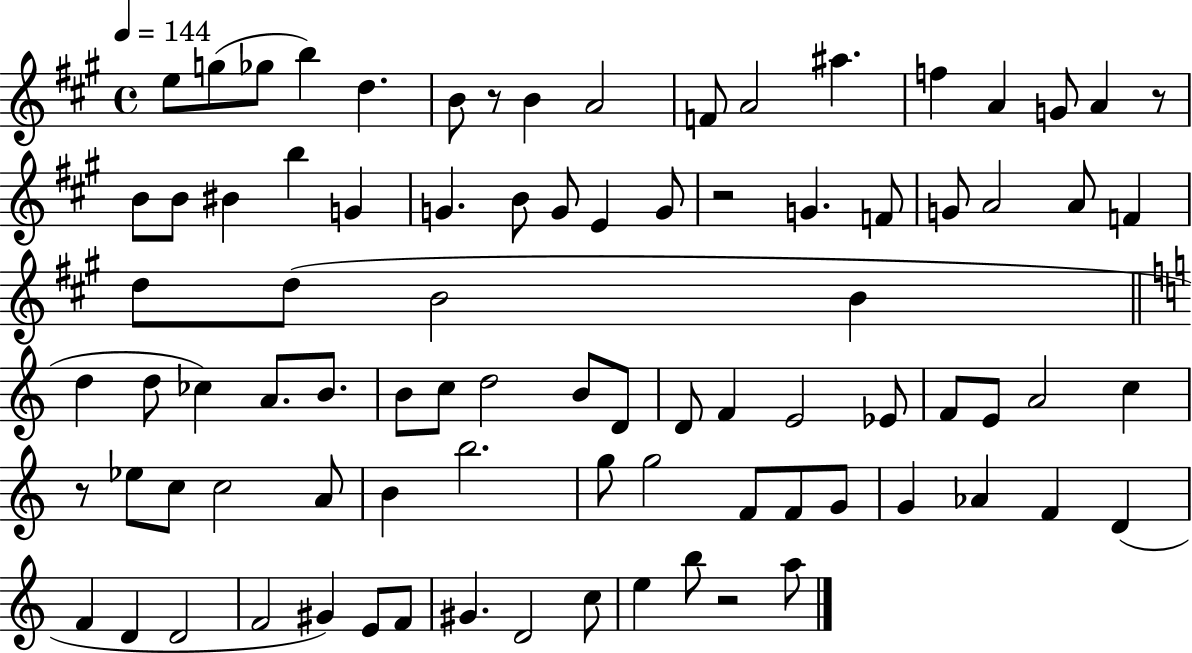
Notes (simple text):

E5/e G5/e Gb5/e B5/q D5/q. B4/e R/e B4/q A4/h F4/e A4/h A#5/q. F5/q A4/q G4/e A4/q R/e B4/e B4/e B#4/q B5/q G4/q G4/q. B4/e G4/e E4/q G4/e R/h G4/q. F4/e G4/e A4/h A4/e F4/q D5/e D5/e B4/h B4/q D5/q D5/e Cb5/q A4/e. B4/e. B4/e C5/e D5/h B4/e D4/e D4/e F4/q E4/h Eb4/e F4/e E4/e A4/h C5/q R/e Eb5/e C5/e C5/h A4/e B4/q B5/h. G5/e G5/h F4/e F4/e G4/e G4/q Ab4/q F4/q D4/q F4/q D4/q D4/h F4/h G#4/q E4/e F4/e G#4/q. D4/h C5/e E5/q B5/e R/h A5/e